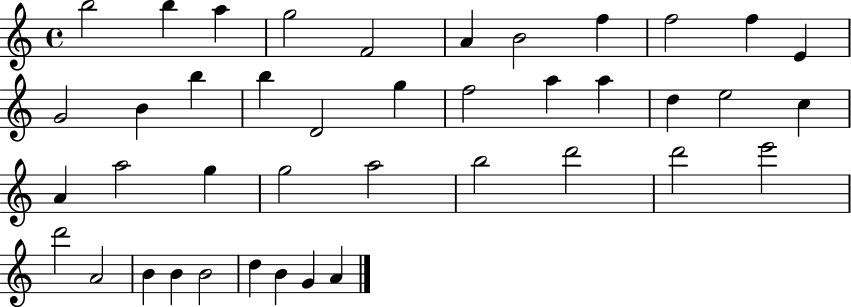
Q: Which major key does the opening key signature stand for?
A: C major